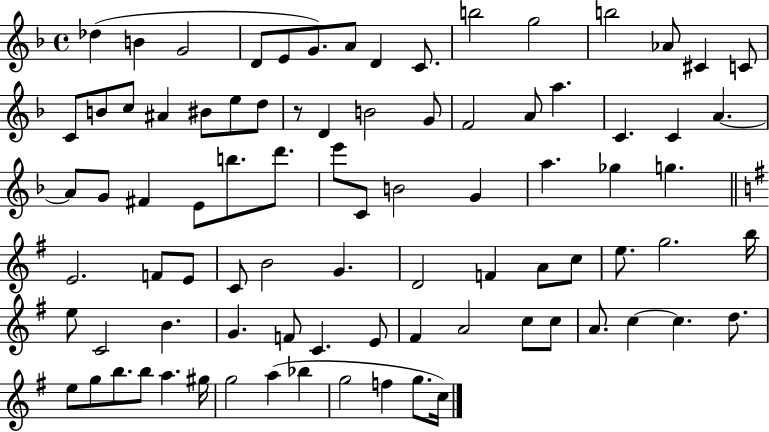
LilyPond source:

{
  \clef treble
  \time 4/4
  \defaultTimeSignature
  \key f \major
  des''4( b'4 g'2 | d'8 e'8 g'8.) a'8 d'4 c'8. | b''2 g''2 | b''2 aes'8 cis'4 c'8 | \break c'8 b'8 c''8 ais'4 bis'8 e''8 d''8 | r8 d'4 b'2 g'8 | f'2 a'8 a''4. | c'4. c'4 a'4.~ | \break a'8 g'8 fis'4 e'8 b''8. d'''8. | e'''8 c'8 b'2 g'4 | a''4. ges''4 g''4. | \bar "||" \break \key e \minor e'2. f'8 e'8 | c'8 b'2 g'4. | d'2 f'4 a'8 c''8 | e''8. g''2. b''16 | \break e''8 c'2 b'4. | g'4. f'8 c'4. e'8 | fis'4 a'2 c''8 c''8 | a'8. c''4~ c''4. d''8. | \break e''8 g''8 b''8. b''8 a''4. gis''16 | g''2 a''4( bes''4 | g''2 f''4 g''8. c''16) | \bar "|."
}